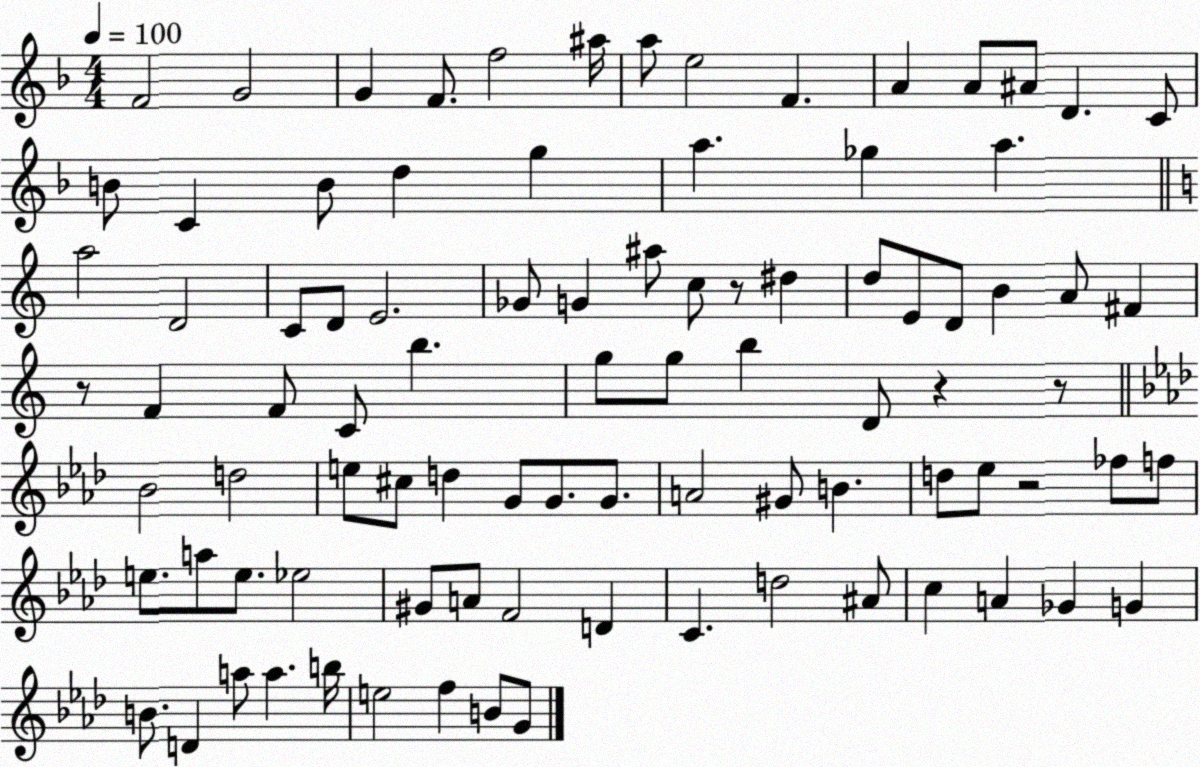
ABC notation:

X:1
T:
M:4/4
L:1/8
Q:1/4=100
K:F
F4 G4 | G2 F3/2 f4 ^a/2 | a e4 F3 | A2 A ^A D3 C |
=B C2 =B d2 g2 | a3 _g2 a3 ||
K:C
a4 D4 | C D E6 | _G =G2 ^a c z ^d2 | d E D B2 A ^F2 |
z F2 F C b3 | g g b2 D z2 z ||
K:Ab
B4 =d4 | =e ^c =d2 G G3/2 G3/2 | =A4 ^G =B3 | =d e z4 _f =f |
=e3/2 =a =e3/2 _e4 | ^G =A F4 =D2 | C3 =d4 ^A | c2 =A2 _G2 =G2 |
=B3/2 =D2 =a =a3 =b/2 | =e4 f2 =B G |]